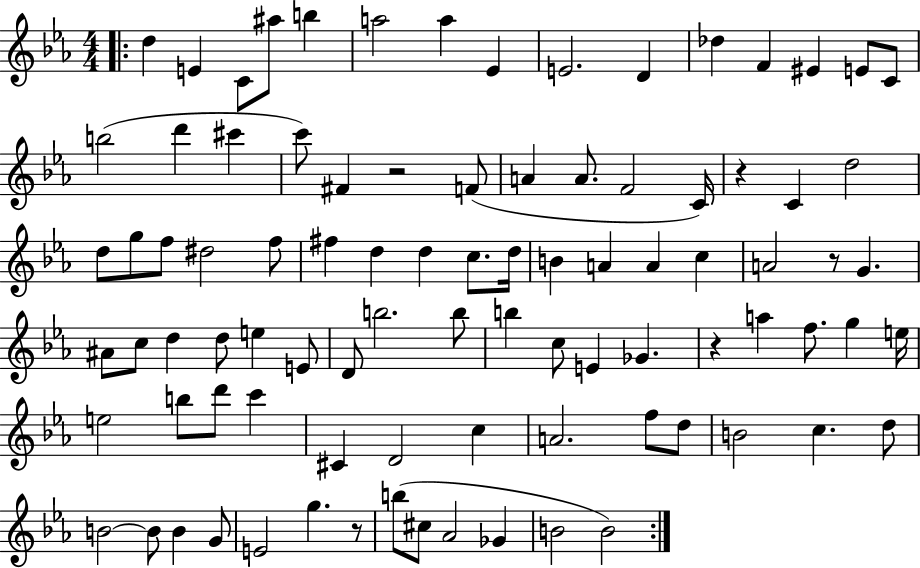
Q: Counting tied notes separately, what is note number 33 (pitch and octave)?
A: F#5